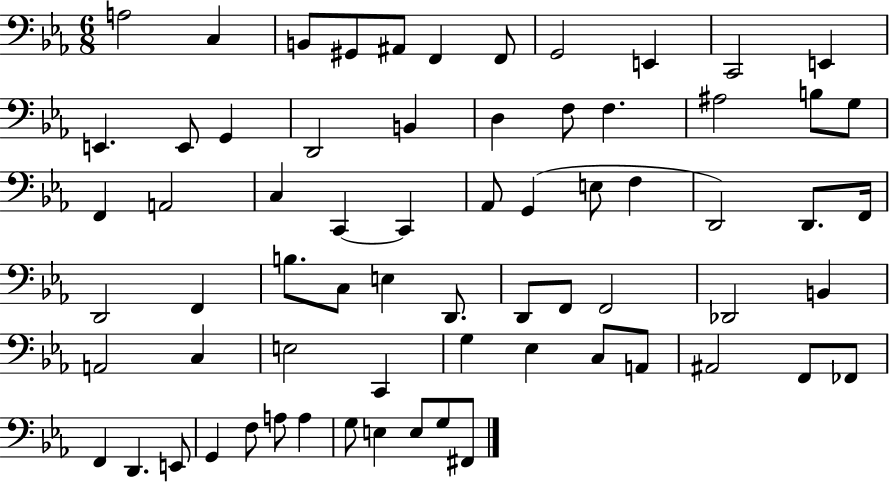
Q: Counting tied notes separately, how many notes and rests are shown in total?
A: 68